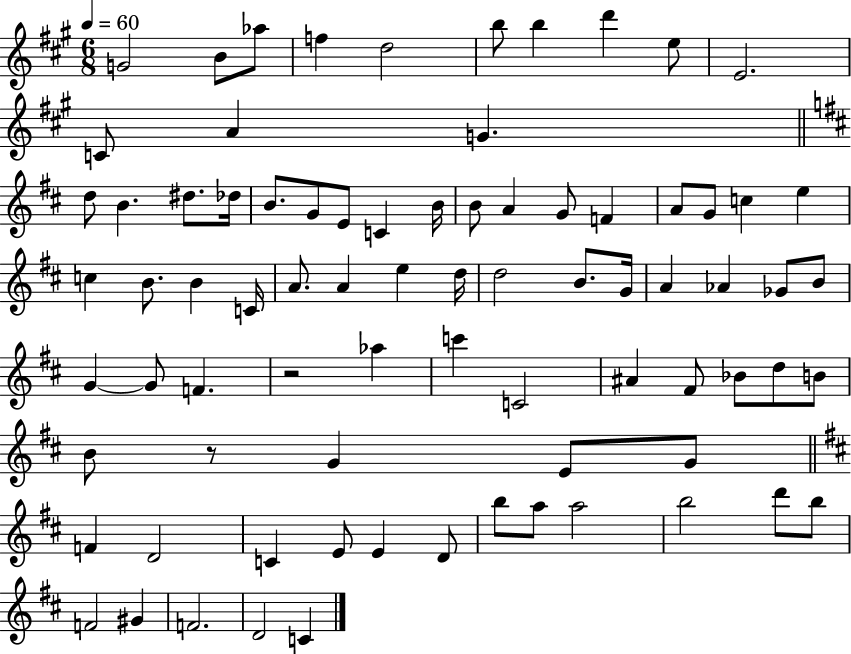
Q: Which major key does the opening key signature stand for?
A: A major